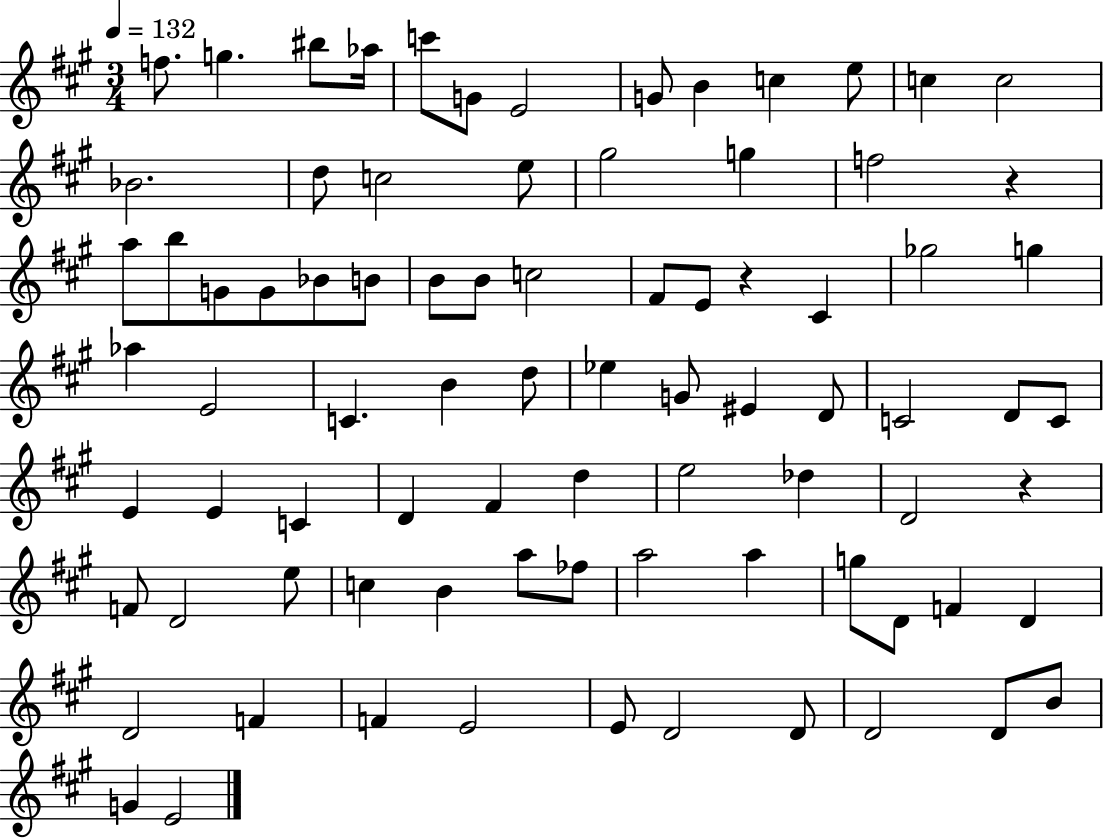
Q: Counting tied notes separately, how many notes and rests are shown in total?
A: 83